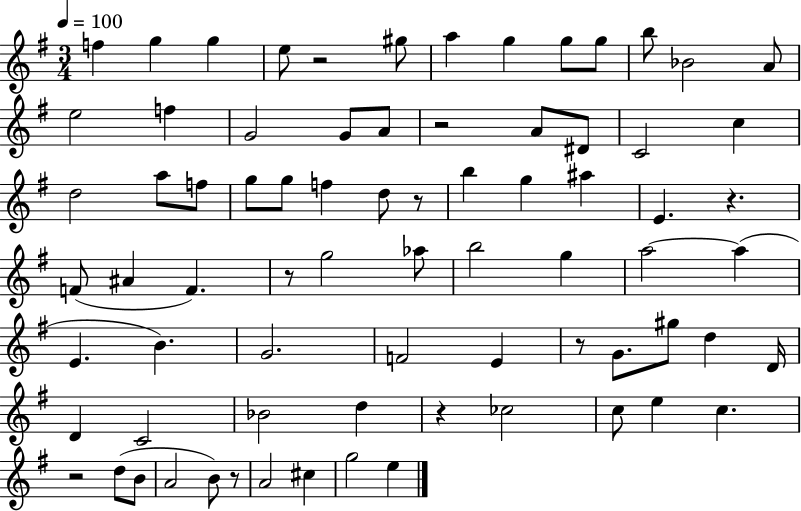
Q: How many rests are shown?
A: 9